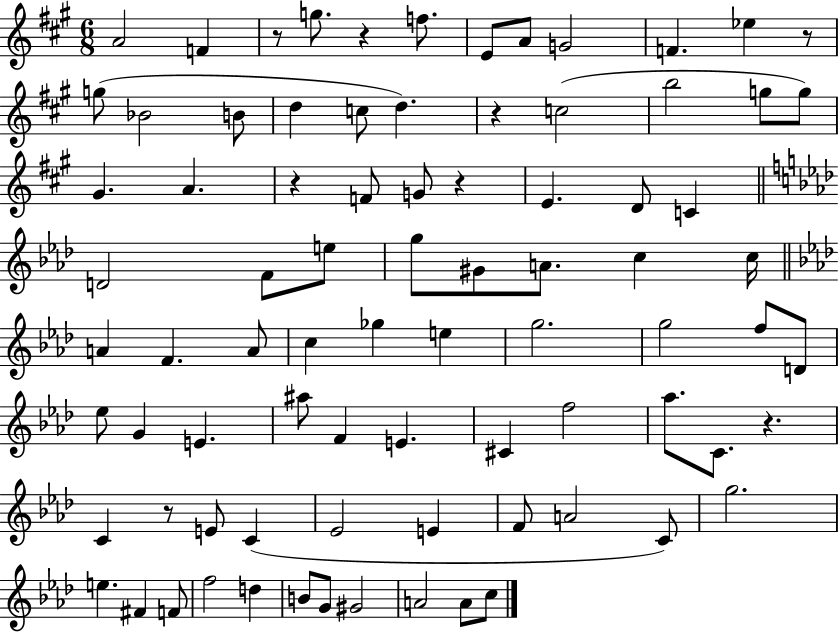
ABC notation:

X:1
T:
M:6/8
L:1/8
K:A
A4 =F2 | z =g3/2 z2 =f3/2 | E A =G4 | =F3 _e2 z |
(=g _B4 =B | d2 =c d3) | z2 (=c4 | b4 =g =g) |
G3 A3 | z2 =F =G z2 | E3 D =C2 ||
K:Fm
=D4 F =e | g ^G =A3/2 c2 c/2 ||
K:Ab
=A2 F3 =A | c2 _g2 =e2 | g6 | g4 f =D |
e G2 =E3 | ^a F2 =E3 | ^C2 f4 | a3/2 C3/2 z3 |
C2 z =E (C2 | E4 =E2 | F =A4 C) | g6 |
=e3 ^F2 =F | f4 =d2 | =B G ^G4 | =A4 =A c |]